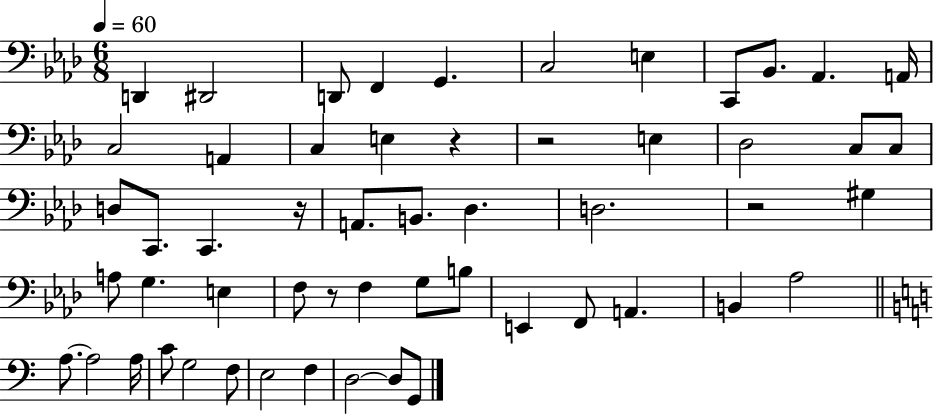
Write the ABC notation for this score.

X:1
T:
M:6/8
L:1/8
Q:1/4=60
K:Ab clef=bass
=D,,2 ^D,,4 | =D,, F,,2 G,,3 | C,4 =E,2 | C,, B,,3/2 A,,3 =A,,/2 |
C,4 =A,,2 | C,2 =E,2 z2 | z4 =E,2 | D,4 C, C, |
=D, C,,3/2 C,,3 z/2 | =A,,3/2 =B,,3/2 D,3 | =D,6 | z4 ^G,2 |
=A, G,3 =E,2 | F, z F,2 G, =B, | =E,,2 F,, =A,,3 | =B,,2 A,4 ||
K:C clef=bass
A,3/2- A,4 A,/2 | C G,4 F, | E,4 F,2 | D,4- D, G,, |]